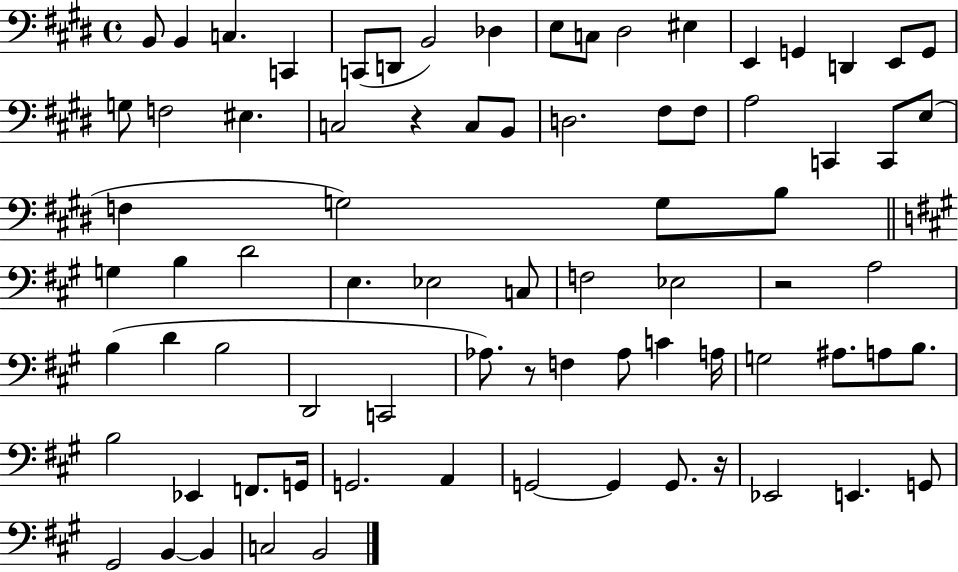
X:1
T:
M:C
L:1/8
K:E clef=bass
B,, B,,2 =C,3 =C,,2 | (=C,, =D,, B,,4) _D,2 | E, =C, D,4 ^E,2 | E,,2 =G,,2 =D,,2 E,, =G,, |
=G, =F,4 ^E,3 | =C,4 z2 =C, B,, | =D,6 F, F, | A,4 =C,,2 =C,, (E, |
=F,2 =G,4) =G, B, ||
K:A clef=bass
=G,2 B,2 D4 | E,3 _E,4 =C, | =F,4 _E,4 | z4 A,4 |
(B,2 D2 B,4 | D,,4 =C,,4 | _A,3/2) z =F,2 _A, =C2 =A,/2 | =G,4 ^A,3/2 =A, B,3/2 |
B,4 _E,,2 =F,,3/2 =G,,/2 | =G,,6 A,,2 | =G,,4- =G,,2 =G,,3/2 z/2 | _E,,4 =E,,3 =G,, |
G,,4 B,,2- B,,2 | =C,4 B,,4 |]